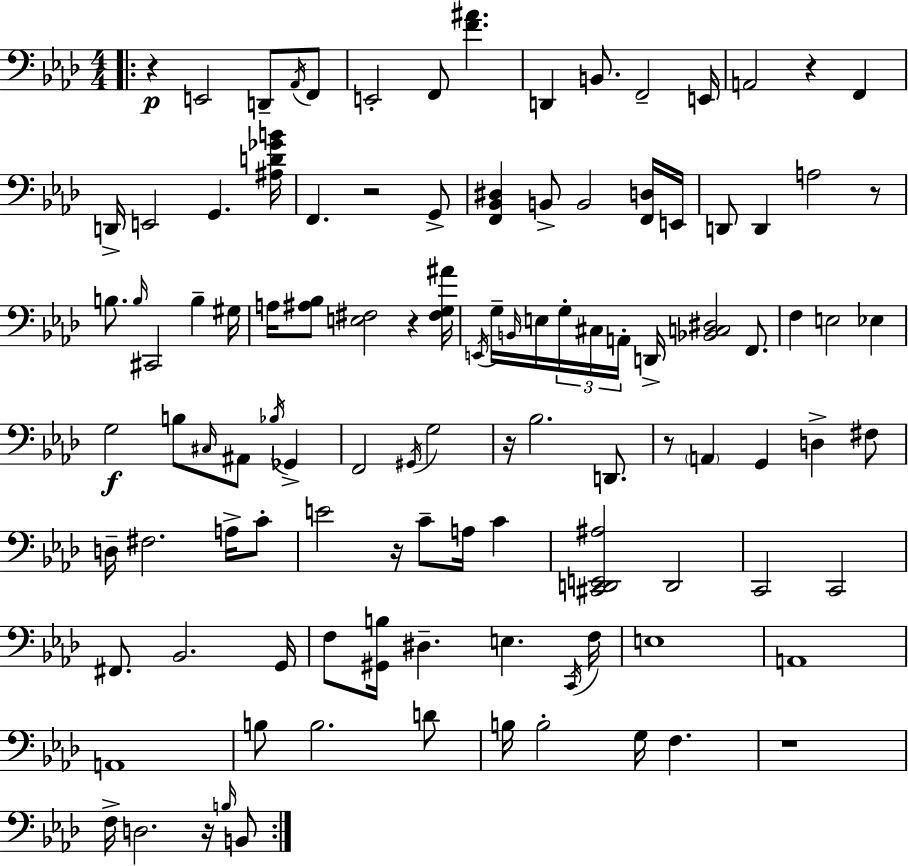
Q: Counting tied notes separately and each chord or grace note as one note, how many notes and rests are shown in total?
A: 109